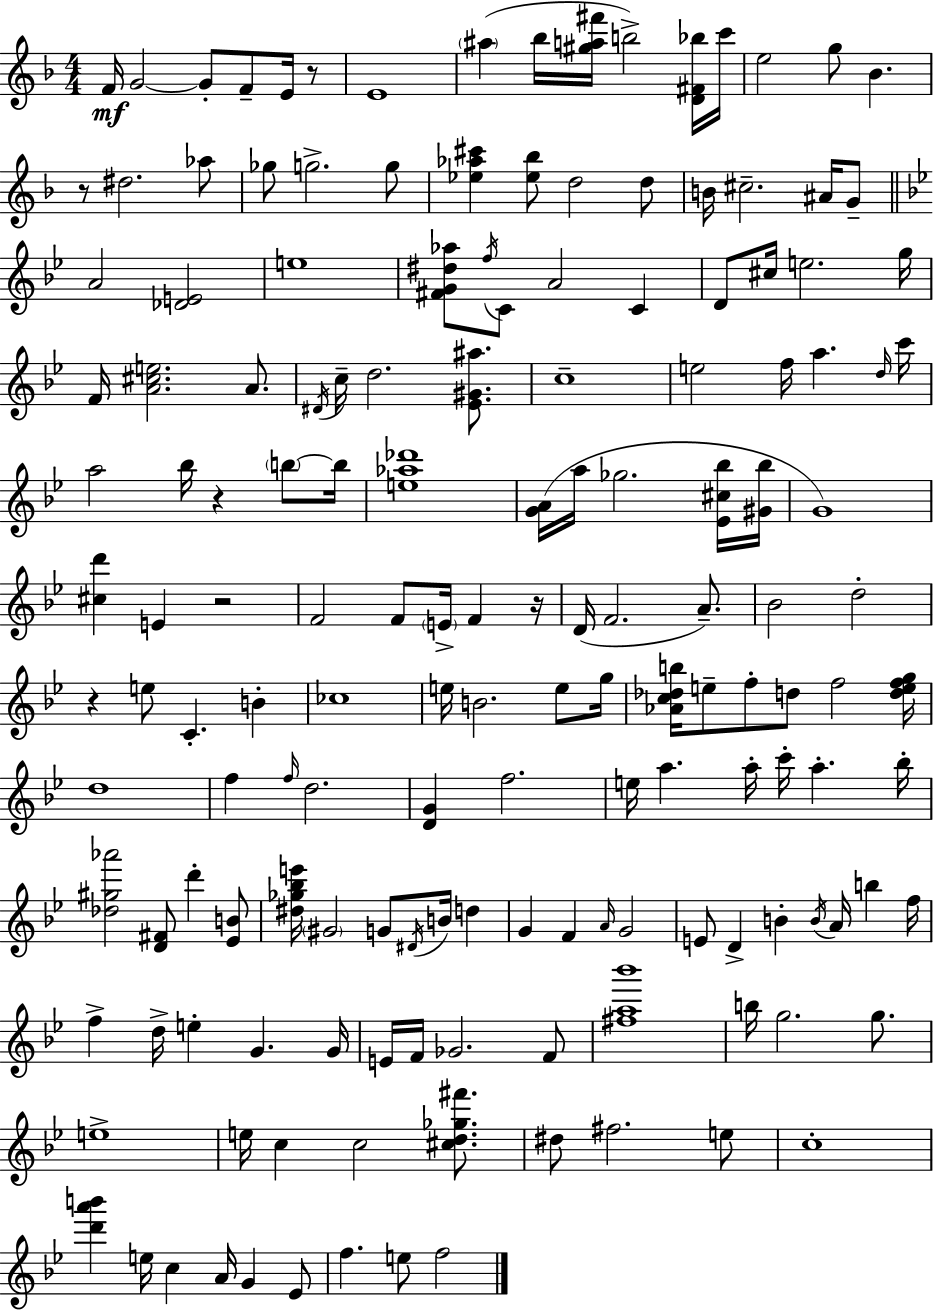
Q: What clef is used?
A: treble